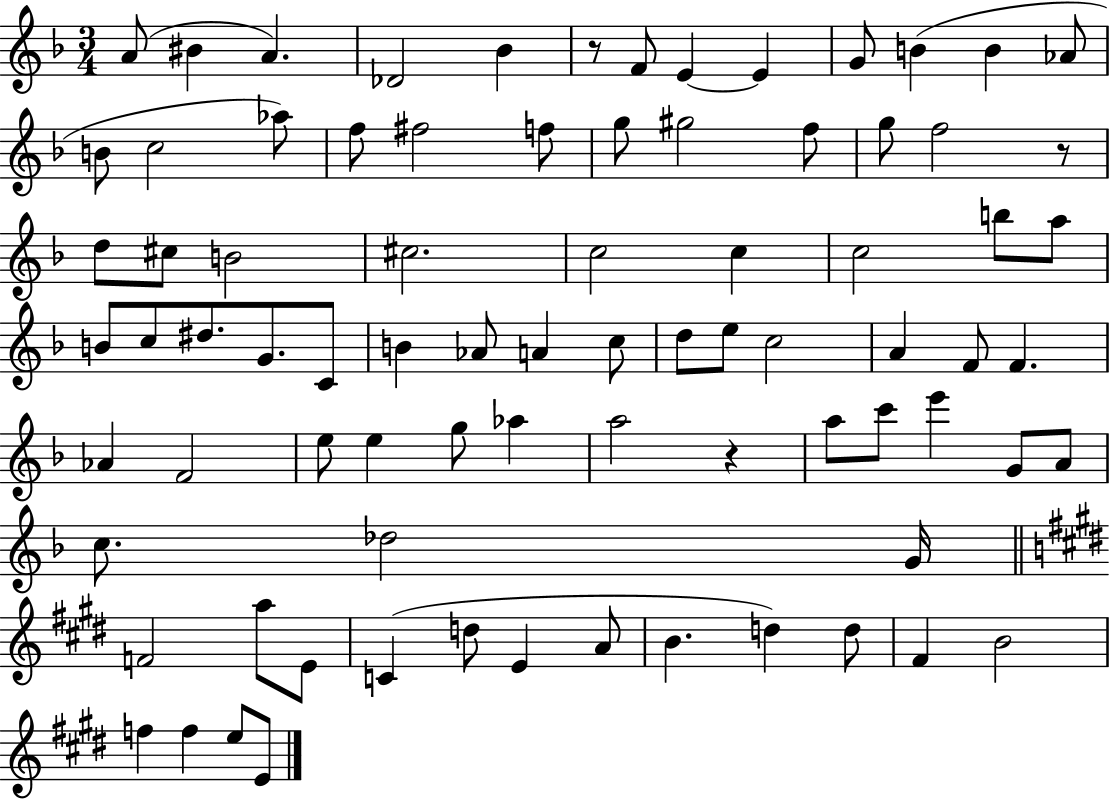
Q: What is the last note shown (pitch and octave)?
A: E4